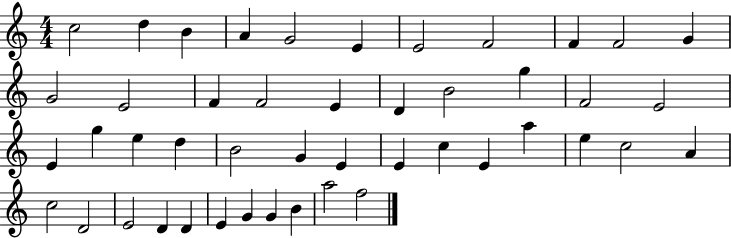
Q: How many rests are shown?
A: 0